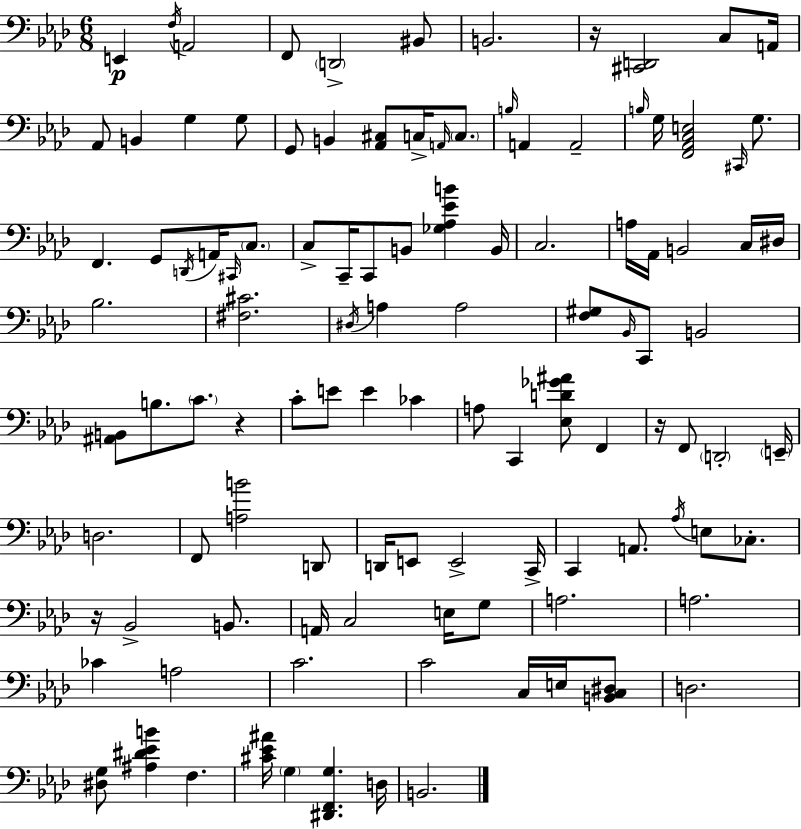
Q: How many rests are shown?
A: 4